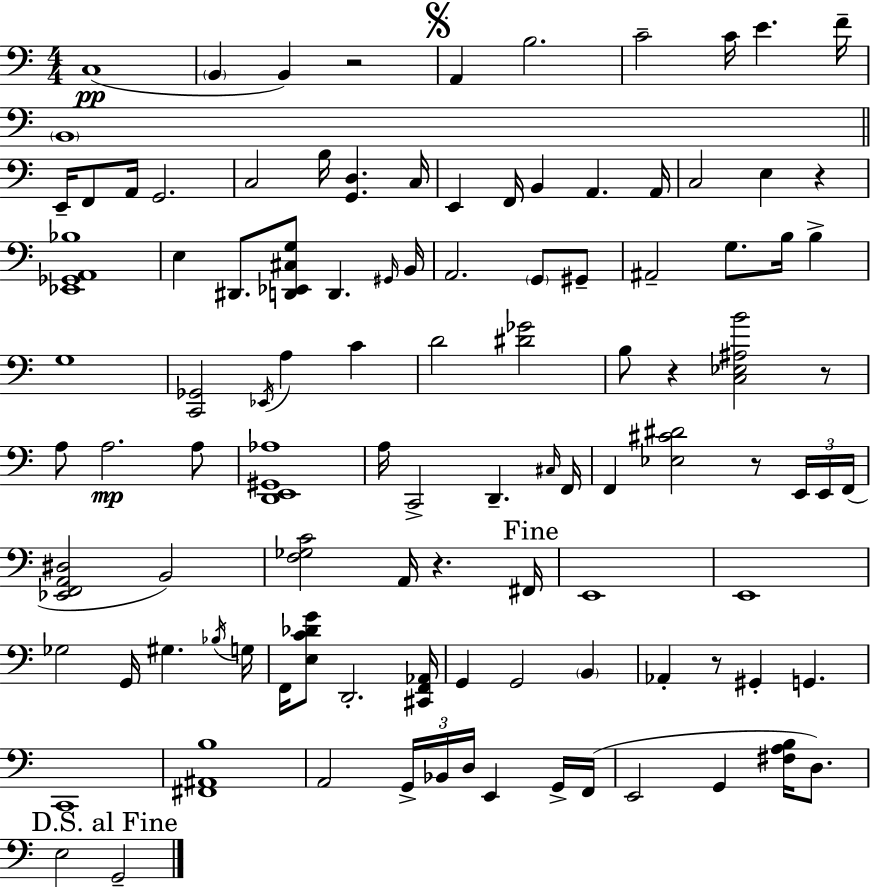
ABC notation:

X:1
T:
M:4/4
L:1/8
K:C clef=bass
(!pp!C,8 | B,,2 B,,2) z4 !segno!| A,,2 B,6 | !tenuto!C4 C/2 E3 !tenuto!F/2 |
B,,8 ||
K:C clef=bass
!tenuto!E,,/2 F,, A,,/2 G,,6 | C,4 B,/2 [G,,D,]3 C,/2 | E,,2 F,,/2 B,,2 A,,3 A,,/2 | C,4 E,2 z2 |
[_E,,_G,,A,,_B,]8 | E,2 ^D,,3/2 [=D,,_E,,^C,G,] =D,,3 {^G,,/2} B,,/2 | A,,6 G,, !tenuto!^G,, | !tenuto!^A,,4 G,3/2 B,/2 !accent!B,2 |
G,8 | [C,,_G,,]4 {/_E,,/2} A,2 C2 | D4 [^D_G]4 | B, z2 [C,_E,^A,B]4 z |
A, !mp!A,6 A, | [D,,E,,^G,,_A,]8 | A,/2 !accent!C,,4 !tenuto!D,,3 {^C,/2} F,,/2 | F,,2 [_E,^C^D]4 z (3=E,,/2 =E,,/2 (F,,/2 |
[_E,,F,,A,,^D,]4 B,,4) | [F,_G,C]4 A,,/2 z3 ^F,,/2 "^Fine"| E,,8 | E,,8 |
_G,4 =G,,/2 ^G,3 {/_B,/2} =G,/2 | F,,/2 [E,C_DG] .=D,,6 [^C,,F,,_A,,]/2 | G,,2 G,,4 B,,2 | ._A,,2 z .^G,,2 =G,,3 |
C,,8 | [^F,,^A,,B,]8 | A,,4 (3!accent!G,,/2 _B,,/2 D,/2 E,,2 !accent!G,,/2 (F,,/2 | E,,4 G,,2 [^F,A,B,]/2 D,3/2) |
E,4 !tenuto!G,,4 "^D.S. al Fine"|]